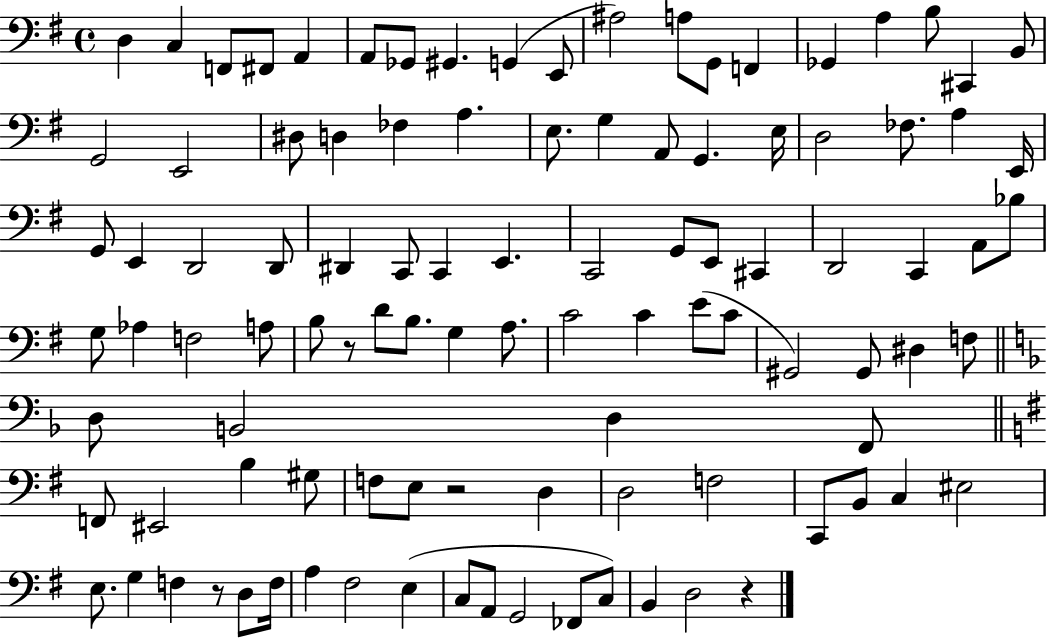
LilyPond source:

{
  \clef bass
  \time 4/4
  \defaultTimeSignature
  \key g \major
  d4 c4 f,8 fis,8 a,4 | a,8 ges,8 gis,4. g,4( e,8 | ais2) a8 g,8 f,4 | ges,4 a4 b8 cis,4 b,8 | \break g,2 e,2 | dis8 d4 fes4 a4. | e8. g4 a,8 g,4. e16 | d2 fes8. a4 e,16 | \break g,8 e,4 d,2 d,8 | dis,4 c,8 c,4 e,4. | c,2 g,8 e,8 cis,4 | d,2 c,4 a,8 bes8 | \break g8 aes4 f2 a8 | b8 r8 d'8 b8. g4 a8. | c'2 c'4 e'8( c'8 | gis,2) gis,8 dis4 f8 | \break \bar "||" \break \key d \minor d8 b,2 d4 f,8 | \bar "||" \break \key g \major f,8 eis,2 b4 gis8 | f8 e8 r2 d4 | d2 f2 | c,8 b,8 c4 eis2 | \break e8. g4 f4 r8 d8 f16 | a4 fis2 e4( | c8 a,8 g,2 fes,8 c8) | b,4 d2 r4 | \break \bar "|."
}